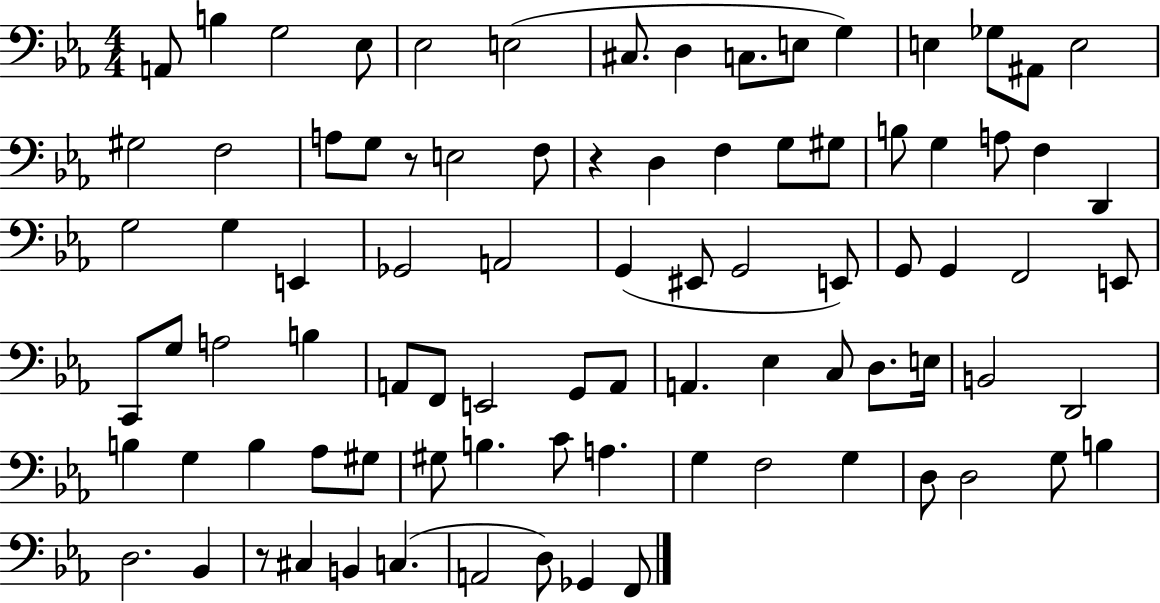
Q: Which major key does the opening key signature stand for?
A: Eb major